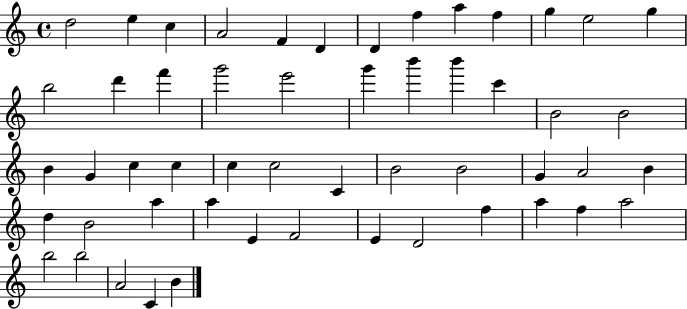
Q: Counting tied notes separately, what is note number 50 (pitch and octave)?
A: B5